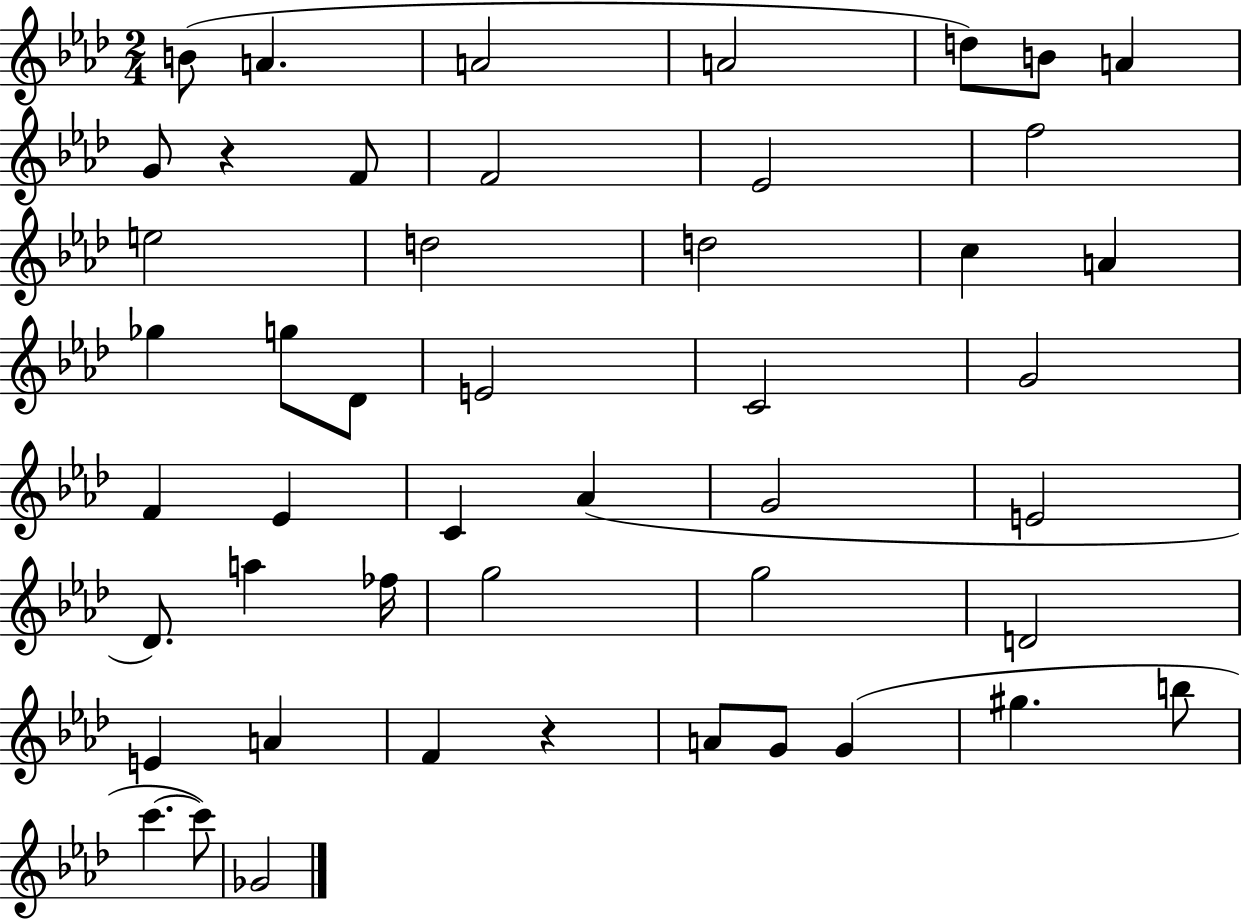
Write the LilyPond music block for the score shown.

{
  \clef treble
  \numericTimeSignature
  \time 2/4
  \key aes \major
  b'8( a'4. | a'2 | a'2 | d''8) b'8 a'4 | \break g'8 r4 f'8 | f'2 | ees'2 | f''2 | \break e''2 | d''2 | d''2 | c''4 a'4 | \break ges''4 g''8 des'8 | e'2 | c'2 | g'2 | \break f'4 ees'4 | c'4 aes'4( | g'2 | e'2 | \break des'8.) a''4 fes''16 | g''2 | g''2 | d'2 | \break e'4 a'4 | f'4 r4 | a'8 g'8 g'4( | gis''4. b''8 | \break c'''4.~ c'''8) | ges'2 | \bar "|."
}